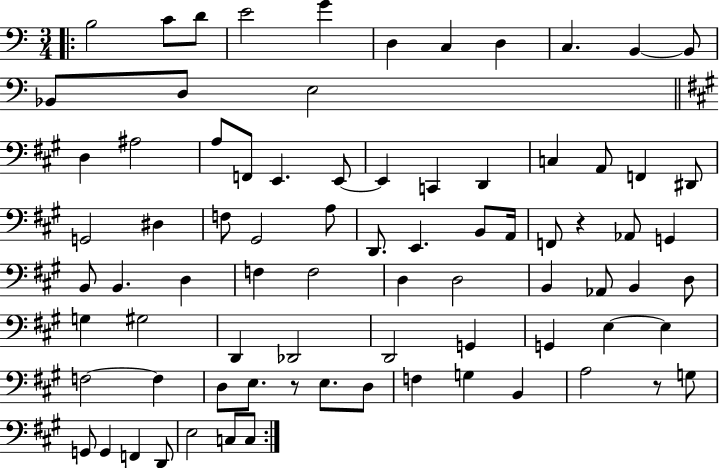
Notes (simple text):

B3/h C4/e D4/e E4/h G4/q D3/q C3/q D3/q C3/q. B2/q B2/e Bb2/e D3/e E3/h D3/q A#3/h A3/e F2/e E2/q. E2/e E2/q C2/q D2/q C3/q A2/e F2/q D#2/e G2/h D#3/q F3/e G#2/h A3/e D2/e. E2/q. B2/e A2/s F2/e R/q Ab2/e G2/q B2/e B2/q. D3/q F3/q F3/h D3/q D3/h B2/q Ab2/e B2/q D3/e G3/q G#3/h D2/q Db2/h D2/h G2/q G2/q E3/q E3/q F3/h F3/q D3/e E3/e. R/e E3/e. D3/e F3/q G3/q B2/q A3/h R/e G3/e G2/e G2/q F2/q D2/e E3/h C3/e C3/e